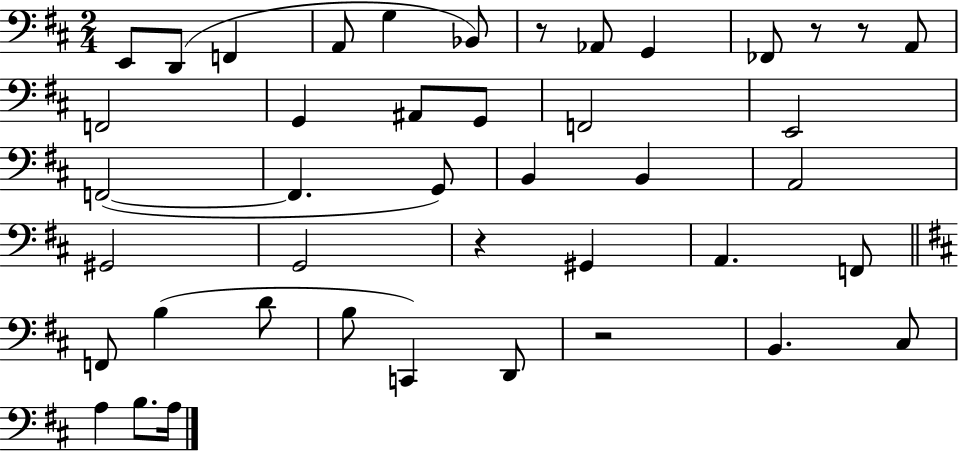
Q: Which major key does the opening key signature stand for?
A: D major